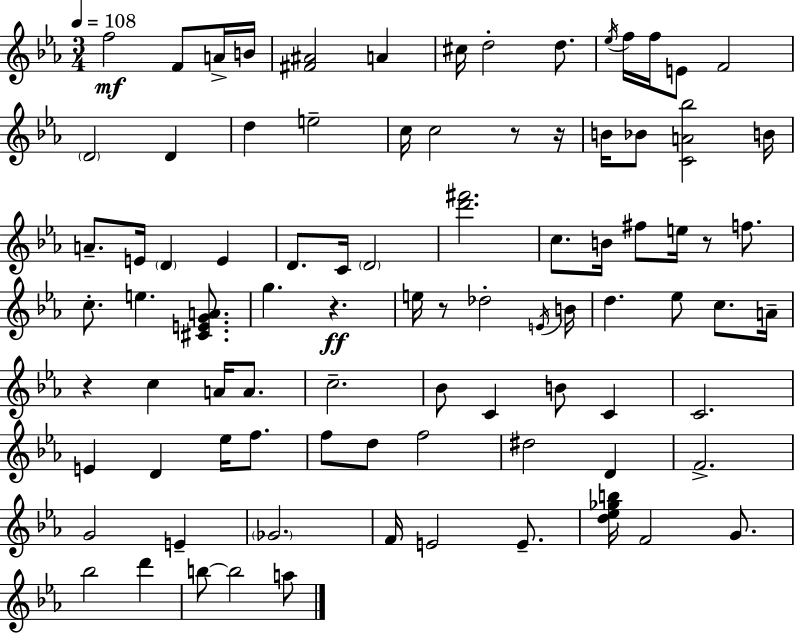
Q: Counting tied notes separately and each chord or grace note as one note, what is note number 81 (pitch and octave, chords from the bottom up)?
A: B5